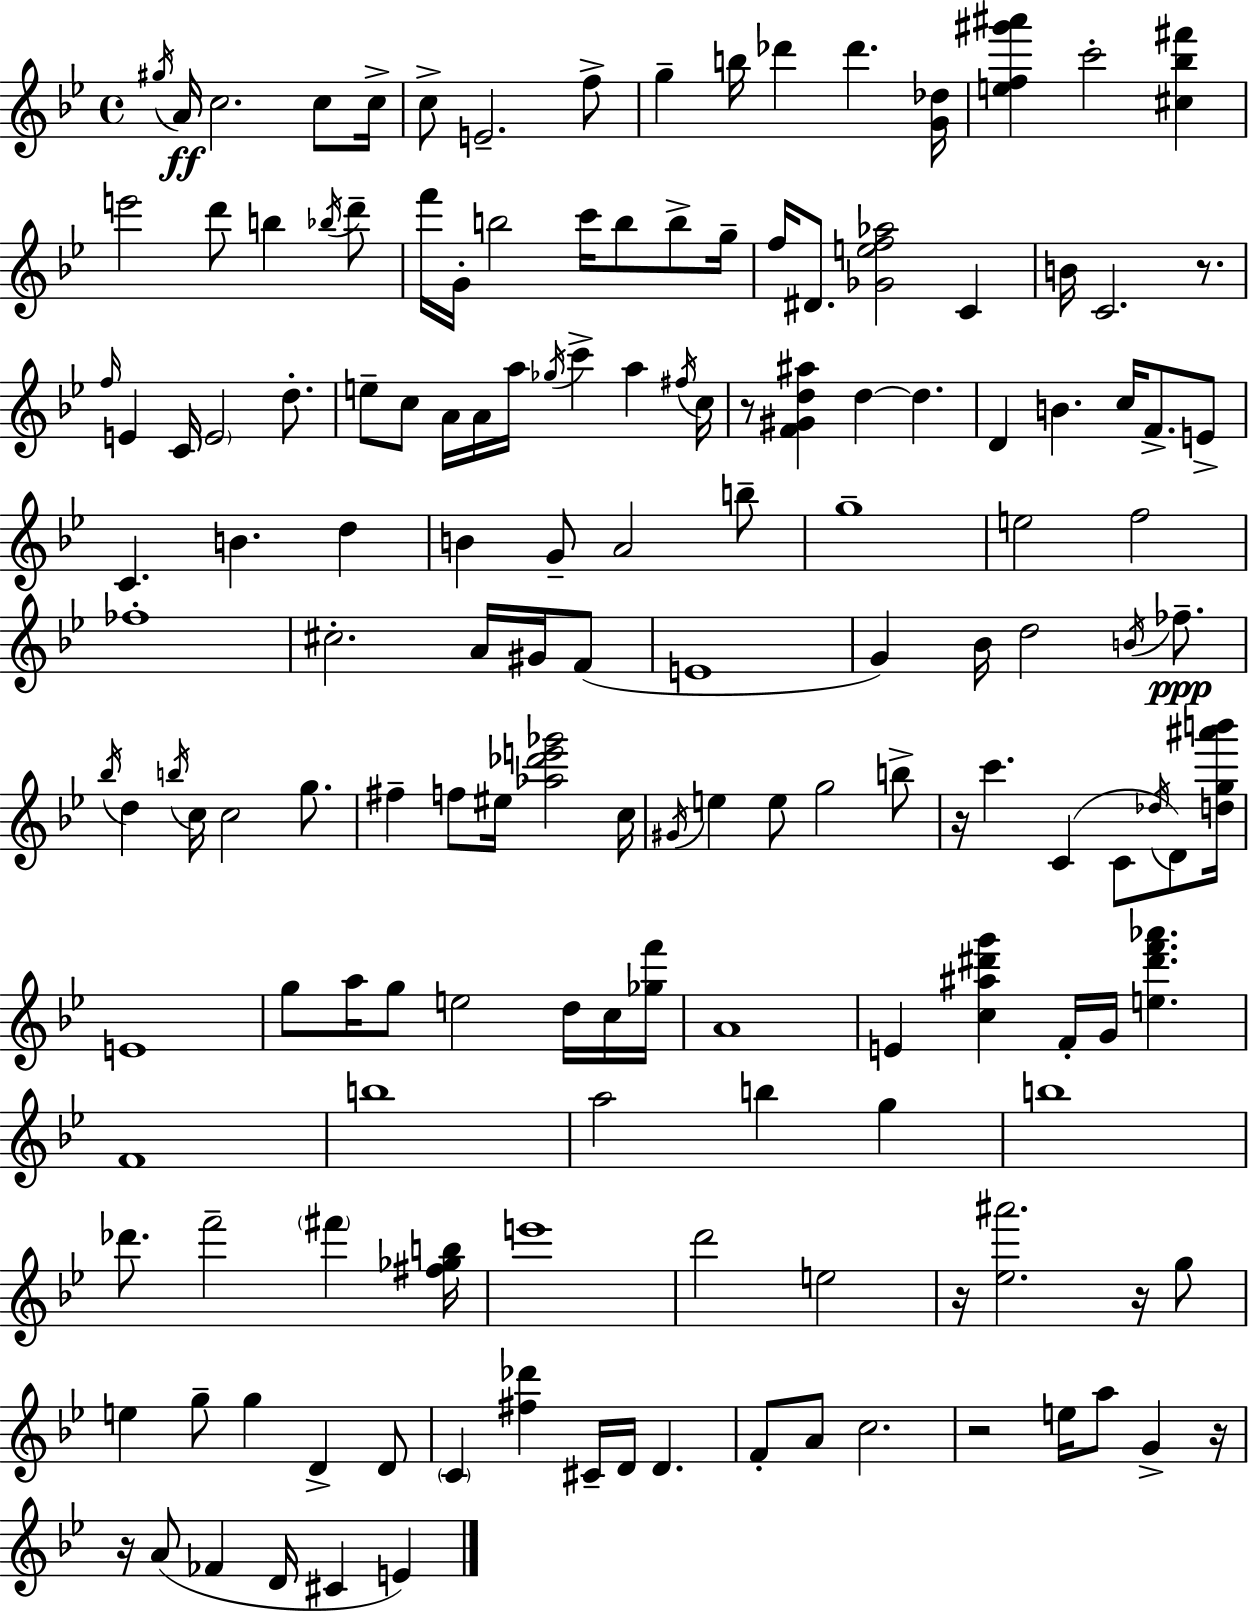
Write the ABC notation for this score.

X:1
T:
M:C
L:1/8
K:Gm
{/^g/2} !ff!A/2 c6 c !accent!c/2 | !accent!c !tenuto!=E6 !accent!f | !tenuto!g2 =b/2 _d'2 _d'3 [G_d]/2 | [=ef^g'^a']2 .c'4 [^cb^f']2 |
=e'4 d' =b2 {/_b/2} !tenuto!d' | f'/2 .G/2 =b4 c'/2 =b !accent!=b !tenuto!g/2 | f/2 ^D3/2 [_G=ef_a]4 C2 | =B/2 C6 z3/2 |
{f/2} =E2 C/2 =E4 .d3/2 | !tenuto!=e c A/2 A/2 a/2 {/_g/2} !accent!c'2 a2 {/^f/2} c/2 | z [F^Gd^a]2 d2- d3 | D2 =B3 c/2 !accent!F3/2 !accent!=E |
C3 =B3 d2 | =B2 !tenuto!G A4 !tenuto!=b | !tenuto!g8 | =e4 f4 |
._f8 | .^c6 A/2 ^G/2 (F | =E8 | G2) B/2 d4 {/=B/2} !ppp!!tenuto!_f3/2 |
{/b/2} d2 {/=b/2} c/2 c4 g3/2 | !tenuto!^f2 =f ^e/2 [_a_d'=e'_g']4 c/2 | {/^G/2} =e2 =e =g4 !accent!=b | z/2 c'3 (C2 C {/_d/2} =D) [=dg^a'=b']/2 |
=E8 | g a/2 g =e4 d/2 c/2 [_gf']/2 | A8 | =E2 [c^a^d'g']2 .F/2 G/2 [=e^d'f'_a']3 |
F8 | =b8 | a4 =b2 g2 | =b8 |
_d'3/2 !tenuto!f'4 ^f'2 [^f_g=b]/2 | =e'8 | d'4 =e4 | z/2 [e^a']6 z/2 g |
=e2 !tenuto!g g2 !accent!D2 D | C2 [^f_d']2 !tenuto!^C/2 =D/2 =D3 | .F A c6 | z4 =e/2 a !accent!G2 z/2 |
z/2 (A _F2 D/2 ^C2 =E2) |]